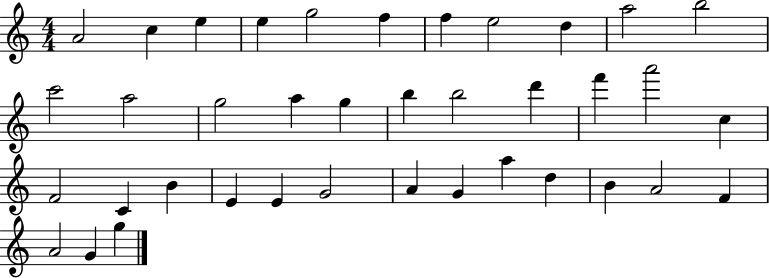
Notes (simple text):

A4/h C5/q E5/q E5/q G5/h F5/q F5/q E5/h D5/q A5/h B5/h C6/h A5/h G5/h A5/q G5/q B5/q B5/h D6/q F6/q A6/h C5/q F4/h C4/q B4/q E4/q E4/q G4/h A4/q G4/q A5/q D5/q B4/q A4/h F4/q A4/h G4/q G5/q